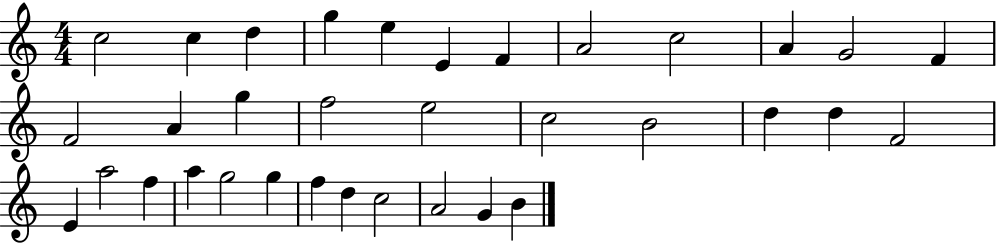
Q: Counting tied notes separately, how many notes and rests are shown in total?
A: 34